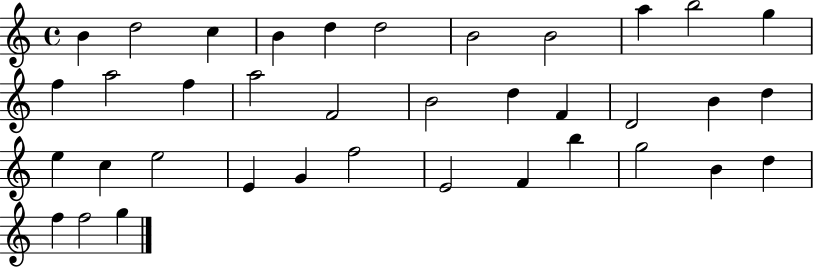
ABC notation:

X:1
T:
M:C
L:1/8
K:C
B2 d4 c2 | B2 d2 d4 | B4 B4 | a2 b4 g2 |
f2 a4 f2 | a4 F4 | B4 d2 F2 | D4 B2 d2 |
e2 c2 e4 | E2 G2 f4 | E4 F2 b2 | g4 B2 d2 |
f2 f4 g2 |]